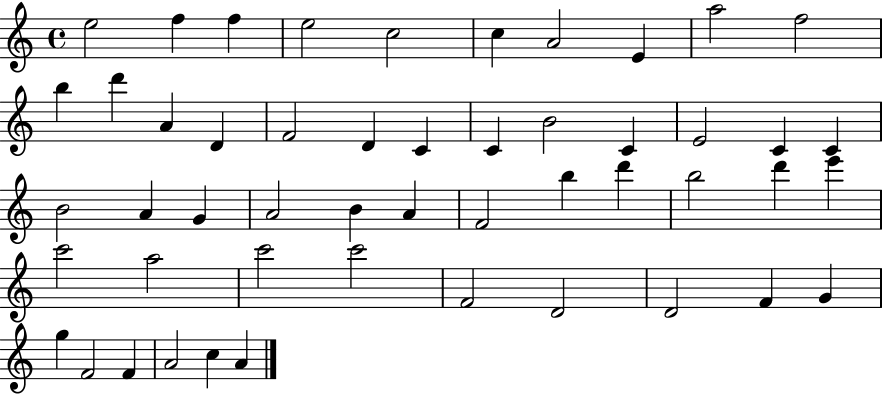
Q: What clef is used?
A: treble